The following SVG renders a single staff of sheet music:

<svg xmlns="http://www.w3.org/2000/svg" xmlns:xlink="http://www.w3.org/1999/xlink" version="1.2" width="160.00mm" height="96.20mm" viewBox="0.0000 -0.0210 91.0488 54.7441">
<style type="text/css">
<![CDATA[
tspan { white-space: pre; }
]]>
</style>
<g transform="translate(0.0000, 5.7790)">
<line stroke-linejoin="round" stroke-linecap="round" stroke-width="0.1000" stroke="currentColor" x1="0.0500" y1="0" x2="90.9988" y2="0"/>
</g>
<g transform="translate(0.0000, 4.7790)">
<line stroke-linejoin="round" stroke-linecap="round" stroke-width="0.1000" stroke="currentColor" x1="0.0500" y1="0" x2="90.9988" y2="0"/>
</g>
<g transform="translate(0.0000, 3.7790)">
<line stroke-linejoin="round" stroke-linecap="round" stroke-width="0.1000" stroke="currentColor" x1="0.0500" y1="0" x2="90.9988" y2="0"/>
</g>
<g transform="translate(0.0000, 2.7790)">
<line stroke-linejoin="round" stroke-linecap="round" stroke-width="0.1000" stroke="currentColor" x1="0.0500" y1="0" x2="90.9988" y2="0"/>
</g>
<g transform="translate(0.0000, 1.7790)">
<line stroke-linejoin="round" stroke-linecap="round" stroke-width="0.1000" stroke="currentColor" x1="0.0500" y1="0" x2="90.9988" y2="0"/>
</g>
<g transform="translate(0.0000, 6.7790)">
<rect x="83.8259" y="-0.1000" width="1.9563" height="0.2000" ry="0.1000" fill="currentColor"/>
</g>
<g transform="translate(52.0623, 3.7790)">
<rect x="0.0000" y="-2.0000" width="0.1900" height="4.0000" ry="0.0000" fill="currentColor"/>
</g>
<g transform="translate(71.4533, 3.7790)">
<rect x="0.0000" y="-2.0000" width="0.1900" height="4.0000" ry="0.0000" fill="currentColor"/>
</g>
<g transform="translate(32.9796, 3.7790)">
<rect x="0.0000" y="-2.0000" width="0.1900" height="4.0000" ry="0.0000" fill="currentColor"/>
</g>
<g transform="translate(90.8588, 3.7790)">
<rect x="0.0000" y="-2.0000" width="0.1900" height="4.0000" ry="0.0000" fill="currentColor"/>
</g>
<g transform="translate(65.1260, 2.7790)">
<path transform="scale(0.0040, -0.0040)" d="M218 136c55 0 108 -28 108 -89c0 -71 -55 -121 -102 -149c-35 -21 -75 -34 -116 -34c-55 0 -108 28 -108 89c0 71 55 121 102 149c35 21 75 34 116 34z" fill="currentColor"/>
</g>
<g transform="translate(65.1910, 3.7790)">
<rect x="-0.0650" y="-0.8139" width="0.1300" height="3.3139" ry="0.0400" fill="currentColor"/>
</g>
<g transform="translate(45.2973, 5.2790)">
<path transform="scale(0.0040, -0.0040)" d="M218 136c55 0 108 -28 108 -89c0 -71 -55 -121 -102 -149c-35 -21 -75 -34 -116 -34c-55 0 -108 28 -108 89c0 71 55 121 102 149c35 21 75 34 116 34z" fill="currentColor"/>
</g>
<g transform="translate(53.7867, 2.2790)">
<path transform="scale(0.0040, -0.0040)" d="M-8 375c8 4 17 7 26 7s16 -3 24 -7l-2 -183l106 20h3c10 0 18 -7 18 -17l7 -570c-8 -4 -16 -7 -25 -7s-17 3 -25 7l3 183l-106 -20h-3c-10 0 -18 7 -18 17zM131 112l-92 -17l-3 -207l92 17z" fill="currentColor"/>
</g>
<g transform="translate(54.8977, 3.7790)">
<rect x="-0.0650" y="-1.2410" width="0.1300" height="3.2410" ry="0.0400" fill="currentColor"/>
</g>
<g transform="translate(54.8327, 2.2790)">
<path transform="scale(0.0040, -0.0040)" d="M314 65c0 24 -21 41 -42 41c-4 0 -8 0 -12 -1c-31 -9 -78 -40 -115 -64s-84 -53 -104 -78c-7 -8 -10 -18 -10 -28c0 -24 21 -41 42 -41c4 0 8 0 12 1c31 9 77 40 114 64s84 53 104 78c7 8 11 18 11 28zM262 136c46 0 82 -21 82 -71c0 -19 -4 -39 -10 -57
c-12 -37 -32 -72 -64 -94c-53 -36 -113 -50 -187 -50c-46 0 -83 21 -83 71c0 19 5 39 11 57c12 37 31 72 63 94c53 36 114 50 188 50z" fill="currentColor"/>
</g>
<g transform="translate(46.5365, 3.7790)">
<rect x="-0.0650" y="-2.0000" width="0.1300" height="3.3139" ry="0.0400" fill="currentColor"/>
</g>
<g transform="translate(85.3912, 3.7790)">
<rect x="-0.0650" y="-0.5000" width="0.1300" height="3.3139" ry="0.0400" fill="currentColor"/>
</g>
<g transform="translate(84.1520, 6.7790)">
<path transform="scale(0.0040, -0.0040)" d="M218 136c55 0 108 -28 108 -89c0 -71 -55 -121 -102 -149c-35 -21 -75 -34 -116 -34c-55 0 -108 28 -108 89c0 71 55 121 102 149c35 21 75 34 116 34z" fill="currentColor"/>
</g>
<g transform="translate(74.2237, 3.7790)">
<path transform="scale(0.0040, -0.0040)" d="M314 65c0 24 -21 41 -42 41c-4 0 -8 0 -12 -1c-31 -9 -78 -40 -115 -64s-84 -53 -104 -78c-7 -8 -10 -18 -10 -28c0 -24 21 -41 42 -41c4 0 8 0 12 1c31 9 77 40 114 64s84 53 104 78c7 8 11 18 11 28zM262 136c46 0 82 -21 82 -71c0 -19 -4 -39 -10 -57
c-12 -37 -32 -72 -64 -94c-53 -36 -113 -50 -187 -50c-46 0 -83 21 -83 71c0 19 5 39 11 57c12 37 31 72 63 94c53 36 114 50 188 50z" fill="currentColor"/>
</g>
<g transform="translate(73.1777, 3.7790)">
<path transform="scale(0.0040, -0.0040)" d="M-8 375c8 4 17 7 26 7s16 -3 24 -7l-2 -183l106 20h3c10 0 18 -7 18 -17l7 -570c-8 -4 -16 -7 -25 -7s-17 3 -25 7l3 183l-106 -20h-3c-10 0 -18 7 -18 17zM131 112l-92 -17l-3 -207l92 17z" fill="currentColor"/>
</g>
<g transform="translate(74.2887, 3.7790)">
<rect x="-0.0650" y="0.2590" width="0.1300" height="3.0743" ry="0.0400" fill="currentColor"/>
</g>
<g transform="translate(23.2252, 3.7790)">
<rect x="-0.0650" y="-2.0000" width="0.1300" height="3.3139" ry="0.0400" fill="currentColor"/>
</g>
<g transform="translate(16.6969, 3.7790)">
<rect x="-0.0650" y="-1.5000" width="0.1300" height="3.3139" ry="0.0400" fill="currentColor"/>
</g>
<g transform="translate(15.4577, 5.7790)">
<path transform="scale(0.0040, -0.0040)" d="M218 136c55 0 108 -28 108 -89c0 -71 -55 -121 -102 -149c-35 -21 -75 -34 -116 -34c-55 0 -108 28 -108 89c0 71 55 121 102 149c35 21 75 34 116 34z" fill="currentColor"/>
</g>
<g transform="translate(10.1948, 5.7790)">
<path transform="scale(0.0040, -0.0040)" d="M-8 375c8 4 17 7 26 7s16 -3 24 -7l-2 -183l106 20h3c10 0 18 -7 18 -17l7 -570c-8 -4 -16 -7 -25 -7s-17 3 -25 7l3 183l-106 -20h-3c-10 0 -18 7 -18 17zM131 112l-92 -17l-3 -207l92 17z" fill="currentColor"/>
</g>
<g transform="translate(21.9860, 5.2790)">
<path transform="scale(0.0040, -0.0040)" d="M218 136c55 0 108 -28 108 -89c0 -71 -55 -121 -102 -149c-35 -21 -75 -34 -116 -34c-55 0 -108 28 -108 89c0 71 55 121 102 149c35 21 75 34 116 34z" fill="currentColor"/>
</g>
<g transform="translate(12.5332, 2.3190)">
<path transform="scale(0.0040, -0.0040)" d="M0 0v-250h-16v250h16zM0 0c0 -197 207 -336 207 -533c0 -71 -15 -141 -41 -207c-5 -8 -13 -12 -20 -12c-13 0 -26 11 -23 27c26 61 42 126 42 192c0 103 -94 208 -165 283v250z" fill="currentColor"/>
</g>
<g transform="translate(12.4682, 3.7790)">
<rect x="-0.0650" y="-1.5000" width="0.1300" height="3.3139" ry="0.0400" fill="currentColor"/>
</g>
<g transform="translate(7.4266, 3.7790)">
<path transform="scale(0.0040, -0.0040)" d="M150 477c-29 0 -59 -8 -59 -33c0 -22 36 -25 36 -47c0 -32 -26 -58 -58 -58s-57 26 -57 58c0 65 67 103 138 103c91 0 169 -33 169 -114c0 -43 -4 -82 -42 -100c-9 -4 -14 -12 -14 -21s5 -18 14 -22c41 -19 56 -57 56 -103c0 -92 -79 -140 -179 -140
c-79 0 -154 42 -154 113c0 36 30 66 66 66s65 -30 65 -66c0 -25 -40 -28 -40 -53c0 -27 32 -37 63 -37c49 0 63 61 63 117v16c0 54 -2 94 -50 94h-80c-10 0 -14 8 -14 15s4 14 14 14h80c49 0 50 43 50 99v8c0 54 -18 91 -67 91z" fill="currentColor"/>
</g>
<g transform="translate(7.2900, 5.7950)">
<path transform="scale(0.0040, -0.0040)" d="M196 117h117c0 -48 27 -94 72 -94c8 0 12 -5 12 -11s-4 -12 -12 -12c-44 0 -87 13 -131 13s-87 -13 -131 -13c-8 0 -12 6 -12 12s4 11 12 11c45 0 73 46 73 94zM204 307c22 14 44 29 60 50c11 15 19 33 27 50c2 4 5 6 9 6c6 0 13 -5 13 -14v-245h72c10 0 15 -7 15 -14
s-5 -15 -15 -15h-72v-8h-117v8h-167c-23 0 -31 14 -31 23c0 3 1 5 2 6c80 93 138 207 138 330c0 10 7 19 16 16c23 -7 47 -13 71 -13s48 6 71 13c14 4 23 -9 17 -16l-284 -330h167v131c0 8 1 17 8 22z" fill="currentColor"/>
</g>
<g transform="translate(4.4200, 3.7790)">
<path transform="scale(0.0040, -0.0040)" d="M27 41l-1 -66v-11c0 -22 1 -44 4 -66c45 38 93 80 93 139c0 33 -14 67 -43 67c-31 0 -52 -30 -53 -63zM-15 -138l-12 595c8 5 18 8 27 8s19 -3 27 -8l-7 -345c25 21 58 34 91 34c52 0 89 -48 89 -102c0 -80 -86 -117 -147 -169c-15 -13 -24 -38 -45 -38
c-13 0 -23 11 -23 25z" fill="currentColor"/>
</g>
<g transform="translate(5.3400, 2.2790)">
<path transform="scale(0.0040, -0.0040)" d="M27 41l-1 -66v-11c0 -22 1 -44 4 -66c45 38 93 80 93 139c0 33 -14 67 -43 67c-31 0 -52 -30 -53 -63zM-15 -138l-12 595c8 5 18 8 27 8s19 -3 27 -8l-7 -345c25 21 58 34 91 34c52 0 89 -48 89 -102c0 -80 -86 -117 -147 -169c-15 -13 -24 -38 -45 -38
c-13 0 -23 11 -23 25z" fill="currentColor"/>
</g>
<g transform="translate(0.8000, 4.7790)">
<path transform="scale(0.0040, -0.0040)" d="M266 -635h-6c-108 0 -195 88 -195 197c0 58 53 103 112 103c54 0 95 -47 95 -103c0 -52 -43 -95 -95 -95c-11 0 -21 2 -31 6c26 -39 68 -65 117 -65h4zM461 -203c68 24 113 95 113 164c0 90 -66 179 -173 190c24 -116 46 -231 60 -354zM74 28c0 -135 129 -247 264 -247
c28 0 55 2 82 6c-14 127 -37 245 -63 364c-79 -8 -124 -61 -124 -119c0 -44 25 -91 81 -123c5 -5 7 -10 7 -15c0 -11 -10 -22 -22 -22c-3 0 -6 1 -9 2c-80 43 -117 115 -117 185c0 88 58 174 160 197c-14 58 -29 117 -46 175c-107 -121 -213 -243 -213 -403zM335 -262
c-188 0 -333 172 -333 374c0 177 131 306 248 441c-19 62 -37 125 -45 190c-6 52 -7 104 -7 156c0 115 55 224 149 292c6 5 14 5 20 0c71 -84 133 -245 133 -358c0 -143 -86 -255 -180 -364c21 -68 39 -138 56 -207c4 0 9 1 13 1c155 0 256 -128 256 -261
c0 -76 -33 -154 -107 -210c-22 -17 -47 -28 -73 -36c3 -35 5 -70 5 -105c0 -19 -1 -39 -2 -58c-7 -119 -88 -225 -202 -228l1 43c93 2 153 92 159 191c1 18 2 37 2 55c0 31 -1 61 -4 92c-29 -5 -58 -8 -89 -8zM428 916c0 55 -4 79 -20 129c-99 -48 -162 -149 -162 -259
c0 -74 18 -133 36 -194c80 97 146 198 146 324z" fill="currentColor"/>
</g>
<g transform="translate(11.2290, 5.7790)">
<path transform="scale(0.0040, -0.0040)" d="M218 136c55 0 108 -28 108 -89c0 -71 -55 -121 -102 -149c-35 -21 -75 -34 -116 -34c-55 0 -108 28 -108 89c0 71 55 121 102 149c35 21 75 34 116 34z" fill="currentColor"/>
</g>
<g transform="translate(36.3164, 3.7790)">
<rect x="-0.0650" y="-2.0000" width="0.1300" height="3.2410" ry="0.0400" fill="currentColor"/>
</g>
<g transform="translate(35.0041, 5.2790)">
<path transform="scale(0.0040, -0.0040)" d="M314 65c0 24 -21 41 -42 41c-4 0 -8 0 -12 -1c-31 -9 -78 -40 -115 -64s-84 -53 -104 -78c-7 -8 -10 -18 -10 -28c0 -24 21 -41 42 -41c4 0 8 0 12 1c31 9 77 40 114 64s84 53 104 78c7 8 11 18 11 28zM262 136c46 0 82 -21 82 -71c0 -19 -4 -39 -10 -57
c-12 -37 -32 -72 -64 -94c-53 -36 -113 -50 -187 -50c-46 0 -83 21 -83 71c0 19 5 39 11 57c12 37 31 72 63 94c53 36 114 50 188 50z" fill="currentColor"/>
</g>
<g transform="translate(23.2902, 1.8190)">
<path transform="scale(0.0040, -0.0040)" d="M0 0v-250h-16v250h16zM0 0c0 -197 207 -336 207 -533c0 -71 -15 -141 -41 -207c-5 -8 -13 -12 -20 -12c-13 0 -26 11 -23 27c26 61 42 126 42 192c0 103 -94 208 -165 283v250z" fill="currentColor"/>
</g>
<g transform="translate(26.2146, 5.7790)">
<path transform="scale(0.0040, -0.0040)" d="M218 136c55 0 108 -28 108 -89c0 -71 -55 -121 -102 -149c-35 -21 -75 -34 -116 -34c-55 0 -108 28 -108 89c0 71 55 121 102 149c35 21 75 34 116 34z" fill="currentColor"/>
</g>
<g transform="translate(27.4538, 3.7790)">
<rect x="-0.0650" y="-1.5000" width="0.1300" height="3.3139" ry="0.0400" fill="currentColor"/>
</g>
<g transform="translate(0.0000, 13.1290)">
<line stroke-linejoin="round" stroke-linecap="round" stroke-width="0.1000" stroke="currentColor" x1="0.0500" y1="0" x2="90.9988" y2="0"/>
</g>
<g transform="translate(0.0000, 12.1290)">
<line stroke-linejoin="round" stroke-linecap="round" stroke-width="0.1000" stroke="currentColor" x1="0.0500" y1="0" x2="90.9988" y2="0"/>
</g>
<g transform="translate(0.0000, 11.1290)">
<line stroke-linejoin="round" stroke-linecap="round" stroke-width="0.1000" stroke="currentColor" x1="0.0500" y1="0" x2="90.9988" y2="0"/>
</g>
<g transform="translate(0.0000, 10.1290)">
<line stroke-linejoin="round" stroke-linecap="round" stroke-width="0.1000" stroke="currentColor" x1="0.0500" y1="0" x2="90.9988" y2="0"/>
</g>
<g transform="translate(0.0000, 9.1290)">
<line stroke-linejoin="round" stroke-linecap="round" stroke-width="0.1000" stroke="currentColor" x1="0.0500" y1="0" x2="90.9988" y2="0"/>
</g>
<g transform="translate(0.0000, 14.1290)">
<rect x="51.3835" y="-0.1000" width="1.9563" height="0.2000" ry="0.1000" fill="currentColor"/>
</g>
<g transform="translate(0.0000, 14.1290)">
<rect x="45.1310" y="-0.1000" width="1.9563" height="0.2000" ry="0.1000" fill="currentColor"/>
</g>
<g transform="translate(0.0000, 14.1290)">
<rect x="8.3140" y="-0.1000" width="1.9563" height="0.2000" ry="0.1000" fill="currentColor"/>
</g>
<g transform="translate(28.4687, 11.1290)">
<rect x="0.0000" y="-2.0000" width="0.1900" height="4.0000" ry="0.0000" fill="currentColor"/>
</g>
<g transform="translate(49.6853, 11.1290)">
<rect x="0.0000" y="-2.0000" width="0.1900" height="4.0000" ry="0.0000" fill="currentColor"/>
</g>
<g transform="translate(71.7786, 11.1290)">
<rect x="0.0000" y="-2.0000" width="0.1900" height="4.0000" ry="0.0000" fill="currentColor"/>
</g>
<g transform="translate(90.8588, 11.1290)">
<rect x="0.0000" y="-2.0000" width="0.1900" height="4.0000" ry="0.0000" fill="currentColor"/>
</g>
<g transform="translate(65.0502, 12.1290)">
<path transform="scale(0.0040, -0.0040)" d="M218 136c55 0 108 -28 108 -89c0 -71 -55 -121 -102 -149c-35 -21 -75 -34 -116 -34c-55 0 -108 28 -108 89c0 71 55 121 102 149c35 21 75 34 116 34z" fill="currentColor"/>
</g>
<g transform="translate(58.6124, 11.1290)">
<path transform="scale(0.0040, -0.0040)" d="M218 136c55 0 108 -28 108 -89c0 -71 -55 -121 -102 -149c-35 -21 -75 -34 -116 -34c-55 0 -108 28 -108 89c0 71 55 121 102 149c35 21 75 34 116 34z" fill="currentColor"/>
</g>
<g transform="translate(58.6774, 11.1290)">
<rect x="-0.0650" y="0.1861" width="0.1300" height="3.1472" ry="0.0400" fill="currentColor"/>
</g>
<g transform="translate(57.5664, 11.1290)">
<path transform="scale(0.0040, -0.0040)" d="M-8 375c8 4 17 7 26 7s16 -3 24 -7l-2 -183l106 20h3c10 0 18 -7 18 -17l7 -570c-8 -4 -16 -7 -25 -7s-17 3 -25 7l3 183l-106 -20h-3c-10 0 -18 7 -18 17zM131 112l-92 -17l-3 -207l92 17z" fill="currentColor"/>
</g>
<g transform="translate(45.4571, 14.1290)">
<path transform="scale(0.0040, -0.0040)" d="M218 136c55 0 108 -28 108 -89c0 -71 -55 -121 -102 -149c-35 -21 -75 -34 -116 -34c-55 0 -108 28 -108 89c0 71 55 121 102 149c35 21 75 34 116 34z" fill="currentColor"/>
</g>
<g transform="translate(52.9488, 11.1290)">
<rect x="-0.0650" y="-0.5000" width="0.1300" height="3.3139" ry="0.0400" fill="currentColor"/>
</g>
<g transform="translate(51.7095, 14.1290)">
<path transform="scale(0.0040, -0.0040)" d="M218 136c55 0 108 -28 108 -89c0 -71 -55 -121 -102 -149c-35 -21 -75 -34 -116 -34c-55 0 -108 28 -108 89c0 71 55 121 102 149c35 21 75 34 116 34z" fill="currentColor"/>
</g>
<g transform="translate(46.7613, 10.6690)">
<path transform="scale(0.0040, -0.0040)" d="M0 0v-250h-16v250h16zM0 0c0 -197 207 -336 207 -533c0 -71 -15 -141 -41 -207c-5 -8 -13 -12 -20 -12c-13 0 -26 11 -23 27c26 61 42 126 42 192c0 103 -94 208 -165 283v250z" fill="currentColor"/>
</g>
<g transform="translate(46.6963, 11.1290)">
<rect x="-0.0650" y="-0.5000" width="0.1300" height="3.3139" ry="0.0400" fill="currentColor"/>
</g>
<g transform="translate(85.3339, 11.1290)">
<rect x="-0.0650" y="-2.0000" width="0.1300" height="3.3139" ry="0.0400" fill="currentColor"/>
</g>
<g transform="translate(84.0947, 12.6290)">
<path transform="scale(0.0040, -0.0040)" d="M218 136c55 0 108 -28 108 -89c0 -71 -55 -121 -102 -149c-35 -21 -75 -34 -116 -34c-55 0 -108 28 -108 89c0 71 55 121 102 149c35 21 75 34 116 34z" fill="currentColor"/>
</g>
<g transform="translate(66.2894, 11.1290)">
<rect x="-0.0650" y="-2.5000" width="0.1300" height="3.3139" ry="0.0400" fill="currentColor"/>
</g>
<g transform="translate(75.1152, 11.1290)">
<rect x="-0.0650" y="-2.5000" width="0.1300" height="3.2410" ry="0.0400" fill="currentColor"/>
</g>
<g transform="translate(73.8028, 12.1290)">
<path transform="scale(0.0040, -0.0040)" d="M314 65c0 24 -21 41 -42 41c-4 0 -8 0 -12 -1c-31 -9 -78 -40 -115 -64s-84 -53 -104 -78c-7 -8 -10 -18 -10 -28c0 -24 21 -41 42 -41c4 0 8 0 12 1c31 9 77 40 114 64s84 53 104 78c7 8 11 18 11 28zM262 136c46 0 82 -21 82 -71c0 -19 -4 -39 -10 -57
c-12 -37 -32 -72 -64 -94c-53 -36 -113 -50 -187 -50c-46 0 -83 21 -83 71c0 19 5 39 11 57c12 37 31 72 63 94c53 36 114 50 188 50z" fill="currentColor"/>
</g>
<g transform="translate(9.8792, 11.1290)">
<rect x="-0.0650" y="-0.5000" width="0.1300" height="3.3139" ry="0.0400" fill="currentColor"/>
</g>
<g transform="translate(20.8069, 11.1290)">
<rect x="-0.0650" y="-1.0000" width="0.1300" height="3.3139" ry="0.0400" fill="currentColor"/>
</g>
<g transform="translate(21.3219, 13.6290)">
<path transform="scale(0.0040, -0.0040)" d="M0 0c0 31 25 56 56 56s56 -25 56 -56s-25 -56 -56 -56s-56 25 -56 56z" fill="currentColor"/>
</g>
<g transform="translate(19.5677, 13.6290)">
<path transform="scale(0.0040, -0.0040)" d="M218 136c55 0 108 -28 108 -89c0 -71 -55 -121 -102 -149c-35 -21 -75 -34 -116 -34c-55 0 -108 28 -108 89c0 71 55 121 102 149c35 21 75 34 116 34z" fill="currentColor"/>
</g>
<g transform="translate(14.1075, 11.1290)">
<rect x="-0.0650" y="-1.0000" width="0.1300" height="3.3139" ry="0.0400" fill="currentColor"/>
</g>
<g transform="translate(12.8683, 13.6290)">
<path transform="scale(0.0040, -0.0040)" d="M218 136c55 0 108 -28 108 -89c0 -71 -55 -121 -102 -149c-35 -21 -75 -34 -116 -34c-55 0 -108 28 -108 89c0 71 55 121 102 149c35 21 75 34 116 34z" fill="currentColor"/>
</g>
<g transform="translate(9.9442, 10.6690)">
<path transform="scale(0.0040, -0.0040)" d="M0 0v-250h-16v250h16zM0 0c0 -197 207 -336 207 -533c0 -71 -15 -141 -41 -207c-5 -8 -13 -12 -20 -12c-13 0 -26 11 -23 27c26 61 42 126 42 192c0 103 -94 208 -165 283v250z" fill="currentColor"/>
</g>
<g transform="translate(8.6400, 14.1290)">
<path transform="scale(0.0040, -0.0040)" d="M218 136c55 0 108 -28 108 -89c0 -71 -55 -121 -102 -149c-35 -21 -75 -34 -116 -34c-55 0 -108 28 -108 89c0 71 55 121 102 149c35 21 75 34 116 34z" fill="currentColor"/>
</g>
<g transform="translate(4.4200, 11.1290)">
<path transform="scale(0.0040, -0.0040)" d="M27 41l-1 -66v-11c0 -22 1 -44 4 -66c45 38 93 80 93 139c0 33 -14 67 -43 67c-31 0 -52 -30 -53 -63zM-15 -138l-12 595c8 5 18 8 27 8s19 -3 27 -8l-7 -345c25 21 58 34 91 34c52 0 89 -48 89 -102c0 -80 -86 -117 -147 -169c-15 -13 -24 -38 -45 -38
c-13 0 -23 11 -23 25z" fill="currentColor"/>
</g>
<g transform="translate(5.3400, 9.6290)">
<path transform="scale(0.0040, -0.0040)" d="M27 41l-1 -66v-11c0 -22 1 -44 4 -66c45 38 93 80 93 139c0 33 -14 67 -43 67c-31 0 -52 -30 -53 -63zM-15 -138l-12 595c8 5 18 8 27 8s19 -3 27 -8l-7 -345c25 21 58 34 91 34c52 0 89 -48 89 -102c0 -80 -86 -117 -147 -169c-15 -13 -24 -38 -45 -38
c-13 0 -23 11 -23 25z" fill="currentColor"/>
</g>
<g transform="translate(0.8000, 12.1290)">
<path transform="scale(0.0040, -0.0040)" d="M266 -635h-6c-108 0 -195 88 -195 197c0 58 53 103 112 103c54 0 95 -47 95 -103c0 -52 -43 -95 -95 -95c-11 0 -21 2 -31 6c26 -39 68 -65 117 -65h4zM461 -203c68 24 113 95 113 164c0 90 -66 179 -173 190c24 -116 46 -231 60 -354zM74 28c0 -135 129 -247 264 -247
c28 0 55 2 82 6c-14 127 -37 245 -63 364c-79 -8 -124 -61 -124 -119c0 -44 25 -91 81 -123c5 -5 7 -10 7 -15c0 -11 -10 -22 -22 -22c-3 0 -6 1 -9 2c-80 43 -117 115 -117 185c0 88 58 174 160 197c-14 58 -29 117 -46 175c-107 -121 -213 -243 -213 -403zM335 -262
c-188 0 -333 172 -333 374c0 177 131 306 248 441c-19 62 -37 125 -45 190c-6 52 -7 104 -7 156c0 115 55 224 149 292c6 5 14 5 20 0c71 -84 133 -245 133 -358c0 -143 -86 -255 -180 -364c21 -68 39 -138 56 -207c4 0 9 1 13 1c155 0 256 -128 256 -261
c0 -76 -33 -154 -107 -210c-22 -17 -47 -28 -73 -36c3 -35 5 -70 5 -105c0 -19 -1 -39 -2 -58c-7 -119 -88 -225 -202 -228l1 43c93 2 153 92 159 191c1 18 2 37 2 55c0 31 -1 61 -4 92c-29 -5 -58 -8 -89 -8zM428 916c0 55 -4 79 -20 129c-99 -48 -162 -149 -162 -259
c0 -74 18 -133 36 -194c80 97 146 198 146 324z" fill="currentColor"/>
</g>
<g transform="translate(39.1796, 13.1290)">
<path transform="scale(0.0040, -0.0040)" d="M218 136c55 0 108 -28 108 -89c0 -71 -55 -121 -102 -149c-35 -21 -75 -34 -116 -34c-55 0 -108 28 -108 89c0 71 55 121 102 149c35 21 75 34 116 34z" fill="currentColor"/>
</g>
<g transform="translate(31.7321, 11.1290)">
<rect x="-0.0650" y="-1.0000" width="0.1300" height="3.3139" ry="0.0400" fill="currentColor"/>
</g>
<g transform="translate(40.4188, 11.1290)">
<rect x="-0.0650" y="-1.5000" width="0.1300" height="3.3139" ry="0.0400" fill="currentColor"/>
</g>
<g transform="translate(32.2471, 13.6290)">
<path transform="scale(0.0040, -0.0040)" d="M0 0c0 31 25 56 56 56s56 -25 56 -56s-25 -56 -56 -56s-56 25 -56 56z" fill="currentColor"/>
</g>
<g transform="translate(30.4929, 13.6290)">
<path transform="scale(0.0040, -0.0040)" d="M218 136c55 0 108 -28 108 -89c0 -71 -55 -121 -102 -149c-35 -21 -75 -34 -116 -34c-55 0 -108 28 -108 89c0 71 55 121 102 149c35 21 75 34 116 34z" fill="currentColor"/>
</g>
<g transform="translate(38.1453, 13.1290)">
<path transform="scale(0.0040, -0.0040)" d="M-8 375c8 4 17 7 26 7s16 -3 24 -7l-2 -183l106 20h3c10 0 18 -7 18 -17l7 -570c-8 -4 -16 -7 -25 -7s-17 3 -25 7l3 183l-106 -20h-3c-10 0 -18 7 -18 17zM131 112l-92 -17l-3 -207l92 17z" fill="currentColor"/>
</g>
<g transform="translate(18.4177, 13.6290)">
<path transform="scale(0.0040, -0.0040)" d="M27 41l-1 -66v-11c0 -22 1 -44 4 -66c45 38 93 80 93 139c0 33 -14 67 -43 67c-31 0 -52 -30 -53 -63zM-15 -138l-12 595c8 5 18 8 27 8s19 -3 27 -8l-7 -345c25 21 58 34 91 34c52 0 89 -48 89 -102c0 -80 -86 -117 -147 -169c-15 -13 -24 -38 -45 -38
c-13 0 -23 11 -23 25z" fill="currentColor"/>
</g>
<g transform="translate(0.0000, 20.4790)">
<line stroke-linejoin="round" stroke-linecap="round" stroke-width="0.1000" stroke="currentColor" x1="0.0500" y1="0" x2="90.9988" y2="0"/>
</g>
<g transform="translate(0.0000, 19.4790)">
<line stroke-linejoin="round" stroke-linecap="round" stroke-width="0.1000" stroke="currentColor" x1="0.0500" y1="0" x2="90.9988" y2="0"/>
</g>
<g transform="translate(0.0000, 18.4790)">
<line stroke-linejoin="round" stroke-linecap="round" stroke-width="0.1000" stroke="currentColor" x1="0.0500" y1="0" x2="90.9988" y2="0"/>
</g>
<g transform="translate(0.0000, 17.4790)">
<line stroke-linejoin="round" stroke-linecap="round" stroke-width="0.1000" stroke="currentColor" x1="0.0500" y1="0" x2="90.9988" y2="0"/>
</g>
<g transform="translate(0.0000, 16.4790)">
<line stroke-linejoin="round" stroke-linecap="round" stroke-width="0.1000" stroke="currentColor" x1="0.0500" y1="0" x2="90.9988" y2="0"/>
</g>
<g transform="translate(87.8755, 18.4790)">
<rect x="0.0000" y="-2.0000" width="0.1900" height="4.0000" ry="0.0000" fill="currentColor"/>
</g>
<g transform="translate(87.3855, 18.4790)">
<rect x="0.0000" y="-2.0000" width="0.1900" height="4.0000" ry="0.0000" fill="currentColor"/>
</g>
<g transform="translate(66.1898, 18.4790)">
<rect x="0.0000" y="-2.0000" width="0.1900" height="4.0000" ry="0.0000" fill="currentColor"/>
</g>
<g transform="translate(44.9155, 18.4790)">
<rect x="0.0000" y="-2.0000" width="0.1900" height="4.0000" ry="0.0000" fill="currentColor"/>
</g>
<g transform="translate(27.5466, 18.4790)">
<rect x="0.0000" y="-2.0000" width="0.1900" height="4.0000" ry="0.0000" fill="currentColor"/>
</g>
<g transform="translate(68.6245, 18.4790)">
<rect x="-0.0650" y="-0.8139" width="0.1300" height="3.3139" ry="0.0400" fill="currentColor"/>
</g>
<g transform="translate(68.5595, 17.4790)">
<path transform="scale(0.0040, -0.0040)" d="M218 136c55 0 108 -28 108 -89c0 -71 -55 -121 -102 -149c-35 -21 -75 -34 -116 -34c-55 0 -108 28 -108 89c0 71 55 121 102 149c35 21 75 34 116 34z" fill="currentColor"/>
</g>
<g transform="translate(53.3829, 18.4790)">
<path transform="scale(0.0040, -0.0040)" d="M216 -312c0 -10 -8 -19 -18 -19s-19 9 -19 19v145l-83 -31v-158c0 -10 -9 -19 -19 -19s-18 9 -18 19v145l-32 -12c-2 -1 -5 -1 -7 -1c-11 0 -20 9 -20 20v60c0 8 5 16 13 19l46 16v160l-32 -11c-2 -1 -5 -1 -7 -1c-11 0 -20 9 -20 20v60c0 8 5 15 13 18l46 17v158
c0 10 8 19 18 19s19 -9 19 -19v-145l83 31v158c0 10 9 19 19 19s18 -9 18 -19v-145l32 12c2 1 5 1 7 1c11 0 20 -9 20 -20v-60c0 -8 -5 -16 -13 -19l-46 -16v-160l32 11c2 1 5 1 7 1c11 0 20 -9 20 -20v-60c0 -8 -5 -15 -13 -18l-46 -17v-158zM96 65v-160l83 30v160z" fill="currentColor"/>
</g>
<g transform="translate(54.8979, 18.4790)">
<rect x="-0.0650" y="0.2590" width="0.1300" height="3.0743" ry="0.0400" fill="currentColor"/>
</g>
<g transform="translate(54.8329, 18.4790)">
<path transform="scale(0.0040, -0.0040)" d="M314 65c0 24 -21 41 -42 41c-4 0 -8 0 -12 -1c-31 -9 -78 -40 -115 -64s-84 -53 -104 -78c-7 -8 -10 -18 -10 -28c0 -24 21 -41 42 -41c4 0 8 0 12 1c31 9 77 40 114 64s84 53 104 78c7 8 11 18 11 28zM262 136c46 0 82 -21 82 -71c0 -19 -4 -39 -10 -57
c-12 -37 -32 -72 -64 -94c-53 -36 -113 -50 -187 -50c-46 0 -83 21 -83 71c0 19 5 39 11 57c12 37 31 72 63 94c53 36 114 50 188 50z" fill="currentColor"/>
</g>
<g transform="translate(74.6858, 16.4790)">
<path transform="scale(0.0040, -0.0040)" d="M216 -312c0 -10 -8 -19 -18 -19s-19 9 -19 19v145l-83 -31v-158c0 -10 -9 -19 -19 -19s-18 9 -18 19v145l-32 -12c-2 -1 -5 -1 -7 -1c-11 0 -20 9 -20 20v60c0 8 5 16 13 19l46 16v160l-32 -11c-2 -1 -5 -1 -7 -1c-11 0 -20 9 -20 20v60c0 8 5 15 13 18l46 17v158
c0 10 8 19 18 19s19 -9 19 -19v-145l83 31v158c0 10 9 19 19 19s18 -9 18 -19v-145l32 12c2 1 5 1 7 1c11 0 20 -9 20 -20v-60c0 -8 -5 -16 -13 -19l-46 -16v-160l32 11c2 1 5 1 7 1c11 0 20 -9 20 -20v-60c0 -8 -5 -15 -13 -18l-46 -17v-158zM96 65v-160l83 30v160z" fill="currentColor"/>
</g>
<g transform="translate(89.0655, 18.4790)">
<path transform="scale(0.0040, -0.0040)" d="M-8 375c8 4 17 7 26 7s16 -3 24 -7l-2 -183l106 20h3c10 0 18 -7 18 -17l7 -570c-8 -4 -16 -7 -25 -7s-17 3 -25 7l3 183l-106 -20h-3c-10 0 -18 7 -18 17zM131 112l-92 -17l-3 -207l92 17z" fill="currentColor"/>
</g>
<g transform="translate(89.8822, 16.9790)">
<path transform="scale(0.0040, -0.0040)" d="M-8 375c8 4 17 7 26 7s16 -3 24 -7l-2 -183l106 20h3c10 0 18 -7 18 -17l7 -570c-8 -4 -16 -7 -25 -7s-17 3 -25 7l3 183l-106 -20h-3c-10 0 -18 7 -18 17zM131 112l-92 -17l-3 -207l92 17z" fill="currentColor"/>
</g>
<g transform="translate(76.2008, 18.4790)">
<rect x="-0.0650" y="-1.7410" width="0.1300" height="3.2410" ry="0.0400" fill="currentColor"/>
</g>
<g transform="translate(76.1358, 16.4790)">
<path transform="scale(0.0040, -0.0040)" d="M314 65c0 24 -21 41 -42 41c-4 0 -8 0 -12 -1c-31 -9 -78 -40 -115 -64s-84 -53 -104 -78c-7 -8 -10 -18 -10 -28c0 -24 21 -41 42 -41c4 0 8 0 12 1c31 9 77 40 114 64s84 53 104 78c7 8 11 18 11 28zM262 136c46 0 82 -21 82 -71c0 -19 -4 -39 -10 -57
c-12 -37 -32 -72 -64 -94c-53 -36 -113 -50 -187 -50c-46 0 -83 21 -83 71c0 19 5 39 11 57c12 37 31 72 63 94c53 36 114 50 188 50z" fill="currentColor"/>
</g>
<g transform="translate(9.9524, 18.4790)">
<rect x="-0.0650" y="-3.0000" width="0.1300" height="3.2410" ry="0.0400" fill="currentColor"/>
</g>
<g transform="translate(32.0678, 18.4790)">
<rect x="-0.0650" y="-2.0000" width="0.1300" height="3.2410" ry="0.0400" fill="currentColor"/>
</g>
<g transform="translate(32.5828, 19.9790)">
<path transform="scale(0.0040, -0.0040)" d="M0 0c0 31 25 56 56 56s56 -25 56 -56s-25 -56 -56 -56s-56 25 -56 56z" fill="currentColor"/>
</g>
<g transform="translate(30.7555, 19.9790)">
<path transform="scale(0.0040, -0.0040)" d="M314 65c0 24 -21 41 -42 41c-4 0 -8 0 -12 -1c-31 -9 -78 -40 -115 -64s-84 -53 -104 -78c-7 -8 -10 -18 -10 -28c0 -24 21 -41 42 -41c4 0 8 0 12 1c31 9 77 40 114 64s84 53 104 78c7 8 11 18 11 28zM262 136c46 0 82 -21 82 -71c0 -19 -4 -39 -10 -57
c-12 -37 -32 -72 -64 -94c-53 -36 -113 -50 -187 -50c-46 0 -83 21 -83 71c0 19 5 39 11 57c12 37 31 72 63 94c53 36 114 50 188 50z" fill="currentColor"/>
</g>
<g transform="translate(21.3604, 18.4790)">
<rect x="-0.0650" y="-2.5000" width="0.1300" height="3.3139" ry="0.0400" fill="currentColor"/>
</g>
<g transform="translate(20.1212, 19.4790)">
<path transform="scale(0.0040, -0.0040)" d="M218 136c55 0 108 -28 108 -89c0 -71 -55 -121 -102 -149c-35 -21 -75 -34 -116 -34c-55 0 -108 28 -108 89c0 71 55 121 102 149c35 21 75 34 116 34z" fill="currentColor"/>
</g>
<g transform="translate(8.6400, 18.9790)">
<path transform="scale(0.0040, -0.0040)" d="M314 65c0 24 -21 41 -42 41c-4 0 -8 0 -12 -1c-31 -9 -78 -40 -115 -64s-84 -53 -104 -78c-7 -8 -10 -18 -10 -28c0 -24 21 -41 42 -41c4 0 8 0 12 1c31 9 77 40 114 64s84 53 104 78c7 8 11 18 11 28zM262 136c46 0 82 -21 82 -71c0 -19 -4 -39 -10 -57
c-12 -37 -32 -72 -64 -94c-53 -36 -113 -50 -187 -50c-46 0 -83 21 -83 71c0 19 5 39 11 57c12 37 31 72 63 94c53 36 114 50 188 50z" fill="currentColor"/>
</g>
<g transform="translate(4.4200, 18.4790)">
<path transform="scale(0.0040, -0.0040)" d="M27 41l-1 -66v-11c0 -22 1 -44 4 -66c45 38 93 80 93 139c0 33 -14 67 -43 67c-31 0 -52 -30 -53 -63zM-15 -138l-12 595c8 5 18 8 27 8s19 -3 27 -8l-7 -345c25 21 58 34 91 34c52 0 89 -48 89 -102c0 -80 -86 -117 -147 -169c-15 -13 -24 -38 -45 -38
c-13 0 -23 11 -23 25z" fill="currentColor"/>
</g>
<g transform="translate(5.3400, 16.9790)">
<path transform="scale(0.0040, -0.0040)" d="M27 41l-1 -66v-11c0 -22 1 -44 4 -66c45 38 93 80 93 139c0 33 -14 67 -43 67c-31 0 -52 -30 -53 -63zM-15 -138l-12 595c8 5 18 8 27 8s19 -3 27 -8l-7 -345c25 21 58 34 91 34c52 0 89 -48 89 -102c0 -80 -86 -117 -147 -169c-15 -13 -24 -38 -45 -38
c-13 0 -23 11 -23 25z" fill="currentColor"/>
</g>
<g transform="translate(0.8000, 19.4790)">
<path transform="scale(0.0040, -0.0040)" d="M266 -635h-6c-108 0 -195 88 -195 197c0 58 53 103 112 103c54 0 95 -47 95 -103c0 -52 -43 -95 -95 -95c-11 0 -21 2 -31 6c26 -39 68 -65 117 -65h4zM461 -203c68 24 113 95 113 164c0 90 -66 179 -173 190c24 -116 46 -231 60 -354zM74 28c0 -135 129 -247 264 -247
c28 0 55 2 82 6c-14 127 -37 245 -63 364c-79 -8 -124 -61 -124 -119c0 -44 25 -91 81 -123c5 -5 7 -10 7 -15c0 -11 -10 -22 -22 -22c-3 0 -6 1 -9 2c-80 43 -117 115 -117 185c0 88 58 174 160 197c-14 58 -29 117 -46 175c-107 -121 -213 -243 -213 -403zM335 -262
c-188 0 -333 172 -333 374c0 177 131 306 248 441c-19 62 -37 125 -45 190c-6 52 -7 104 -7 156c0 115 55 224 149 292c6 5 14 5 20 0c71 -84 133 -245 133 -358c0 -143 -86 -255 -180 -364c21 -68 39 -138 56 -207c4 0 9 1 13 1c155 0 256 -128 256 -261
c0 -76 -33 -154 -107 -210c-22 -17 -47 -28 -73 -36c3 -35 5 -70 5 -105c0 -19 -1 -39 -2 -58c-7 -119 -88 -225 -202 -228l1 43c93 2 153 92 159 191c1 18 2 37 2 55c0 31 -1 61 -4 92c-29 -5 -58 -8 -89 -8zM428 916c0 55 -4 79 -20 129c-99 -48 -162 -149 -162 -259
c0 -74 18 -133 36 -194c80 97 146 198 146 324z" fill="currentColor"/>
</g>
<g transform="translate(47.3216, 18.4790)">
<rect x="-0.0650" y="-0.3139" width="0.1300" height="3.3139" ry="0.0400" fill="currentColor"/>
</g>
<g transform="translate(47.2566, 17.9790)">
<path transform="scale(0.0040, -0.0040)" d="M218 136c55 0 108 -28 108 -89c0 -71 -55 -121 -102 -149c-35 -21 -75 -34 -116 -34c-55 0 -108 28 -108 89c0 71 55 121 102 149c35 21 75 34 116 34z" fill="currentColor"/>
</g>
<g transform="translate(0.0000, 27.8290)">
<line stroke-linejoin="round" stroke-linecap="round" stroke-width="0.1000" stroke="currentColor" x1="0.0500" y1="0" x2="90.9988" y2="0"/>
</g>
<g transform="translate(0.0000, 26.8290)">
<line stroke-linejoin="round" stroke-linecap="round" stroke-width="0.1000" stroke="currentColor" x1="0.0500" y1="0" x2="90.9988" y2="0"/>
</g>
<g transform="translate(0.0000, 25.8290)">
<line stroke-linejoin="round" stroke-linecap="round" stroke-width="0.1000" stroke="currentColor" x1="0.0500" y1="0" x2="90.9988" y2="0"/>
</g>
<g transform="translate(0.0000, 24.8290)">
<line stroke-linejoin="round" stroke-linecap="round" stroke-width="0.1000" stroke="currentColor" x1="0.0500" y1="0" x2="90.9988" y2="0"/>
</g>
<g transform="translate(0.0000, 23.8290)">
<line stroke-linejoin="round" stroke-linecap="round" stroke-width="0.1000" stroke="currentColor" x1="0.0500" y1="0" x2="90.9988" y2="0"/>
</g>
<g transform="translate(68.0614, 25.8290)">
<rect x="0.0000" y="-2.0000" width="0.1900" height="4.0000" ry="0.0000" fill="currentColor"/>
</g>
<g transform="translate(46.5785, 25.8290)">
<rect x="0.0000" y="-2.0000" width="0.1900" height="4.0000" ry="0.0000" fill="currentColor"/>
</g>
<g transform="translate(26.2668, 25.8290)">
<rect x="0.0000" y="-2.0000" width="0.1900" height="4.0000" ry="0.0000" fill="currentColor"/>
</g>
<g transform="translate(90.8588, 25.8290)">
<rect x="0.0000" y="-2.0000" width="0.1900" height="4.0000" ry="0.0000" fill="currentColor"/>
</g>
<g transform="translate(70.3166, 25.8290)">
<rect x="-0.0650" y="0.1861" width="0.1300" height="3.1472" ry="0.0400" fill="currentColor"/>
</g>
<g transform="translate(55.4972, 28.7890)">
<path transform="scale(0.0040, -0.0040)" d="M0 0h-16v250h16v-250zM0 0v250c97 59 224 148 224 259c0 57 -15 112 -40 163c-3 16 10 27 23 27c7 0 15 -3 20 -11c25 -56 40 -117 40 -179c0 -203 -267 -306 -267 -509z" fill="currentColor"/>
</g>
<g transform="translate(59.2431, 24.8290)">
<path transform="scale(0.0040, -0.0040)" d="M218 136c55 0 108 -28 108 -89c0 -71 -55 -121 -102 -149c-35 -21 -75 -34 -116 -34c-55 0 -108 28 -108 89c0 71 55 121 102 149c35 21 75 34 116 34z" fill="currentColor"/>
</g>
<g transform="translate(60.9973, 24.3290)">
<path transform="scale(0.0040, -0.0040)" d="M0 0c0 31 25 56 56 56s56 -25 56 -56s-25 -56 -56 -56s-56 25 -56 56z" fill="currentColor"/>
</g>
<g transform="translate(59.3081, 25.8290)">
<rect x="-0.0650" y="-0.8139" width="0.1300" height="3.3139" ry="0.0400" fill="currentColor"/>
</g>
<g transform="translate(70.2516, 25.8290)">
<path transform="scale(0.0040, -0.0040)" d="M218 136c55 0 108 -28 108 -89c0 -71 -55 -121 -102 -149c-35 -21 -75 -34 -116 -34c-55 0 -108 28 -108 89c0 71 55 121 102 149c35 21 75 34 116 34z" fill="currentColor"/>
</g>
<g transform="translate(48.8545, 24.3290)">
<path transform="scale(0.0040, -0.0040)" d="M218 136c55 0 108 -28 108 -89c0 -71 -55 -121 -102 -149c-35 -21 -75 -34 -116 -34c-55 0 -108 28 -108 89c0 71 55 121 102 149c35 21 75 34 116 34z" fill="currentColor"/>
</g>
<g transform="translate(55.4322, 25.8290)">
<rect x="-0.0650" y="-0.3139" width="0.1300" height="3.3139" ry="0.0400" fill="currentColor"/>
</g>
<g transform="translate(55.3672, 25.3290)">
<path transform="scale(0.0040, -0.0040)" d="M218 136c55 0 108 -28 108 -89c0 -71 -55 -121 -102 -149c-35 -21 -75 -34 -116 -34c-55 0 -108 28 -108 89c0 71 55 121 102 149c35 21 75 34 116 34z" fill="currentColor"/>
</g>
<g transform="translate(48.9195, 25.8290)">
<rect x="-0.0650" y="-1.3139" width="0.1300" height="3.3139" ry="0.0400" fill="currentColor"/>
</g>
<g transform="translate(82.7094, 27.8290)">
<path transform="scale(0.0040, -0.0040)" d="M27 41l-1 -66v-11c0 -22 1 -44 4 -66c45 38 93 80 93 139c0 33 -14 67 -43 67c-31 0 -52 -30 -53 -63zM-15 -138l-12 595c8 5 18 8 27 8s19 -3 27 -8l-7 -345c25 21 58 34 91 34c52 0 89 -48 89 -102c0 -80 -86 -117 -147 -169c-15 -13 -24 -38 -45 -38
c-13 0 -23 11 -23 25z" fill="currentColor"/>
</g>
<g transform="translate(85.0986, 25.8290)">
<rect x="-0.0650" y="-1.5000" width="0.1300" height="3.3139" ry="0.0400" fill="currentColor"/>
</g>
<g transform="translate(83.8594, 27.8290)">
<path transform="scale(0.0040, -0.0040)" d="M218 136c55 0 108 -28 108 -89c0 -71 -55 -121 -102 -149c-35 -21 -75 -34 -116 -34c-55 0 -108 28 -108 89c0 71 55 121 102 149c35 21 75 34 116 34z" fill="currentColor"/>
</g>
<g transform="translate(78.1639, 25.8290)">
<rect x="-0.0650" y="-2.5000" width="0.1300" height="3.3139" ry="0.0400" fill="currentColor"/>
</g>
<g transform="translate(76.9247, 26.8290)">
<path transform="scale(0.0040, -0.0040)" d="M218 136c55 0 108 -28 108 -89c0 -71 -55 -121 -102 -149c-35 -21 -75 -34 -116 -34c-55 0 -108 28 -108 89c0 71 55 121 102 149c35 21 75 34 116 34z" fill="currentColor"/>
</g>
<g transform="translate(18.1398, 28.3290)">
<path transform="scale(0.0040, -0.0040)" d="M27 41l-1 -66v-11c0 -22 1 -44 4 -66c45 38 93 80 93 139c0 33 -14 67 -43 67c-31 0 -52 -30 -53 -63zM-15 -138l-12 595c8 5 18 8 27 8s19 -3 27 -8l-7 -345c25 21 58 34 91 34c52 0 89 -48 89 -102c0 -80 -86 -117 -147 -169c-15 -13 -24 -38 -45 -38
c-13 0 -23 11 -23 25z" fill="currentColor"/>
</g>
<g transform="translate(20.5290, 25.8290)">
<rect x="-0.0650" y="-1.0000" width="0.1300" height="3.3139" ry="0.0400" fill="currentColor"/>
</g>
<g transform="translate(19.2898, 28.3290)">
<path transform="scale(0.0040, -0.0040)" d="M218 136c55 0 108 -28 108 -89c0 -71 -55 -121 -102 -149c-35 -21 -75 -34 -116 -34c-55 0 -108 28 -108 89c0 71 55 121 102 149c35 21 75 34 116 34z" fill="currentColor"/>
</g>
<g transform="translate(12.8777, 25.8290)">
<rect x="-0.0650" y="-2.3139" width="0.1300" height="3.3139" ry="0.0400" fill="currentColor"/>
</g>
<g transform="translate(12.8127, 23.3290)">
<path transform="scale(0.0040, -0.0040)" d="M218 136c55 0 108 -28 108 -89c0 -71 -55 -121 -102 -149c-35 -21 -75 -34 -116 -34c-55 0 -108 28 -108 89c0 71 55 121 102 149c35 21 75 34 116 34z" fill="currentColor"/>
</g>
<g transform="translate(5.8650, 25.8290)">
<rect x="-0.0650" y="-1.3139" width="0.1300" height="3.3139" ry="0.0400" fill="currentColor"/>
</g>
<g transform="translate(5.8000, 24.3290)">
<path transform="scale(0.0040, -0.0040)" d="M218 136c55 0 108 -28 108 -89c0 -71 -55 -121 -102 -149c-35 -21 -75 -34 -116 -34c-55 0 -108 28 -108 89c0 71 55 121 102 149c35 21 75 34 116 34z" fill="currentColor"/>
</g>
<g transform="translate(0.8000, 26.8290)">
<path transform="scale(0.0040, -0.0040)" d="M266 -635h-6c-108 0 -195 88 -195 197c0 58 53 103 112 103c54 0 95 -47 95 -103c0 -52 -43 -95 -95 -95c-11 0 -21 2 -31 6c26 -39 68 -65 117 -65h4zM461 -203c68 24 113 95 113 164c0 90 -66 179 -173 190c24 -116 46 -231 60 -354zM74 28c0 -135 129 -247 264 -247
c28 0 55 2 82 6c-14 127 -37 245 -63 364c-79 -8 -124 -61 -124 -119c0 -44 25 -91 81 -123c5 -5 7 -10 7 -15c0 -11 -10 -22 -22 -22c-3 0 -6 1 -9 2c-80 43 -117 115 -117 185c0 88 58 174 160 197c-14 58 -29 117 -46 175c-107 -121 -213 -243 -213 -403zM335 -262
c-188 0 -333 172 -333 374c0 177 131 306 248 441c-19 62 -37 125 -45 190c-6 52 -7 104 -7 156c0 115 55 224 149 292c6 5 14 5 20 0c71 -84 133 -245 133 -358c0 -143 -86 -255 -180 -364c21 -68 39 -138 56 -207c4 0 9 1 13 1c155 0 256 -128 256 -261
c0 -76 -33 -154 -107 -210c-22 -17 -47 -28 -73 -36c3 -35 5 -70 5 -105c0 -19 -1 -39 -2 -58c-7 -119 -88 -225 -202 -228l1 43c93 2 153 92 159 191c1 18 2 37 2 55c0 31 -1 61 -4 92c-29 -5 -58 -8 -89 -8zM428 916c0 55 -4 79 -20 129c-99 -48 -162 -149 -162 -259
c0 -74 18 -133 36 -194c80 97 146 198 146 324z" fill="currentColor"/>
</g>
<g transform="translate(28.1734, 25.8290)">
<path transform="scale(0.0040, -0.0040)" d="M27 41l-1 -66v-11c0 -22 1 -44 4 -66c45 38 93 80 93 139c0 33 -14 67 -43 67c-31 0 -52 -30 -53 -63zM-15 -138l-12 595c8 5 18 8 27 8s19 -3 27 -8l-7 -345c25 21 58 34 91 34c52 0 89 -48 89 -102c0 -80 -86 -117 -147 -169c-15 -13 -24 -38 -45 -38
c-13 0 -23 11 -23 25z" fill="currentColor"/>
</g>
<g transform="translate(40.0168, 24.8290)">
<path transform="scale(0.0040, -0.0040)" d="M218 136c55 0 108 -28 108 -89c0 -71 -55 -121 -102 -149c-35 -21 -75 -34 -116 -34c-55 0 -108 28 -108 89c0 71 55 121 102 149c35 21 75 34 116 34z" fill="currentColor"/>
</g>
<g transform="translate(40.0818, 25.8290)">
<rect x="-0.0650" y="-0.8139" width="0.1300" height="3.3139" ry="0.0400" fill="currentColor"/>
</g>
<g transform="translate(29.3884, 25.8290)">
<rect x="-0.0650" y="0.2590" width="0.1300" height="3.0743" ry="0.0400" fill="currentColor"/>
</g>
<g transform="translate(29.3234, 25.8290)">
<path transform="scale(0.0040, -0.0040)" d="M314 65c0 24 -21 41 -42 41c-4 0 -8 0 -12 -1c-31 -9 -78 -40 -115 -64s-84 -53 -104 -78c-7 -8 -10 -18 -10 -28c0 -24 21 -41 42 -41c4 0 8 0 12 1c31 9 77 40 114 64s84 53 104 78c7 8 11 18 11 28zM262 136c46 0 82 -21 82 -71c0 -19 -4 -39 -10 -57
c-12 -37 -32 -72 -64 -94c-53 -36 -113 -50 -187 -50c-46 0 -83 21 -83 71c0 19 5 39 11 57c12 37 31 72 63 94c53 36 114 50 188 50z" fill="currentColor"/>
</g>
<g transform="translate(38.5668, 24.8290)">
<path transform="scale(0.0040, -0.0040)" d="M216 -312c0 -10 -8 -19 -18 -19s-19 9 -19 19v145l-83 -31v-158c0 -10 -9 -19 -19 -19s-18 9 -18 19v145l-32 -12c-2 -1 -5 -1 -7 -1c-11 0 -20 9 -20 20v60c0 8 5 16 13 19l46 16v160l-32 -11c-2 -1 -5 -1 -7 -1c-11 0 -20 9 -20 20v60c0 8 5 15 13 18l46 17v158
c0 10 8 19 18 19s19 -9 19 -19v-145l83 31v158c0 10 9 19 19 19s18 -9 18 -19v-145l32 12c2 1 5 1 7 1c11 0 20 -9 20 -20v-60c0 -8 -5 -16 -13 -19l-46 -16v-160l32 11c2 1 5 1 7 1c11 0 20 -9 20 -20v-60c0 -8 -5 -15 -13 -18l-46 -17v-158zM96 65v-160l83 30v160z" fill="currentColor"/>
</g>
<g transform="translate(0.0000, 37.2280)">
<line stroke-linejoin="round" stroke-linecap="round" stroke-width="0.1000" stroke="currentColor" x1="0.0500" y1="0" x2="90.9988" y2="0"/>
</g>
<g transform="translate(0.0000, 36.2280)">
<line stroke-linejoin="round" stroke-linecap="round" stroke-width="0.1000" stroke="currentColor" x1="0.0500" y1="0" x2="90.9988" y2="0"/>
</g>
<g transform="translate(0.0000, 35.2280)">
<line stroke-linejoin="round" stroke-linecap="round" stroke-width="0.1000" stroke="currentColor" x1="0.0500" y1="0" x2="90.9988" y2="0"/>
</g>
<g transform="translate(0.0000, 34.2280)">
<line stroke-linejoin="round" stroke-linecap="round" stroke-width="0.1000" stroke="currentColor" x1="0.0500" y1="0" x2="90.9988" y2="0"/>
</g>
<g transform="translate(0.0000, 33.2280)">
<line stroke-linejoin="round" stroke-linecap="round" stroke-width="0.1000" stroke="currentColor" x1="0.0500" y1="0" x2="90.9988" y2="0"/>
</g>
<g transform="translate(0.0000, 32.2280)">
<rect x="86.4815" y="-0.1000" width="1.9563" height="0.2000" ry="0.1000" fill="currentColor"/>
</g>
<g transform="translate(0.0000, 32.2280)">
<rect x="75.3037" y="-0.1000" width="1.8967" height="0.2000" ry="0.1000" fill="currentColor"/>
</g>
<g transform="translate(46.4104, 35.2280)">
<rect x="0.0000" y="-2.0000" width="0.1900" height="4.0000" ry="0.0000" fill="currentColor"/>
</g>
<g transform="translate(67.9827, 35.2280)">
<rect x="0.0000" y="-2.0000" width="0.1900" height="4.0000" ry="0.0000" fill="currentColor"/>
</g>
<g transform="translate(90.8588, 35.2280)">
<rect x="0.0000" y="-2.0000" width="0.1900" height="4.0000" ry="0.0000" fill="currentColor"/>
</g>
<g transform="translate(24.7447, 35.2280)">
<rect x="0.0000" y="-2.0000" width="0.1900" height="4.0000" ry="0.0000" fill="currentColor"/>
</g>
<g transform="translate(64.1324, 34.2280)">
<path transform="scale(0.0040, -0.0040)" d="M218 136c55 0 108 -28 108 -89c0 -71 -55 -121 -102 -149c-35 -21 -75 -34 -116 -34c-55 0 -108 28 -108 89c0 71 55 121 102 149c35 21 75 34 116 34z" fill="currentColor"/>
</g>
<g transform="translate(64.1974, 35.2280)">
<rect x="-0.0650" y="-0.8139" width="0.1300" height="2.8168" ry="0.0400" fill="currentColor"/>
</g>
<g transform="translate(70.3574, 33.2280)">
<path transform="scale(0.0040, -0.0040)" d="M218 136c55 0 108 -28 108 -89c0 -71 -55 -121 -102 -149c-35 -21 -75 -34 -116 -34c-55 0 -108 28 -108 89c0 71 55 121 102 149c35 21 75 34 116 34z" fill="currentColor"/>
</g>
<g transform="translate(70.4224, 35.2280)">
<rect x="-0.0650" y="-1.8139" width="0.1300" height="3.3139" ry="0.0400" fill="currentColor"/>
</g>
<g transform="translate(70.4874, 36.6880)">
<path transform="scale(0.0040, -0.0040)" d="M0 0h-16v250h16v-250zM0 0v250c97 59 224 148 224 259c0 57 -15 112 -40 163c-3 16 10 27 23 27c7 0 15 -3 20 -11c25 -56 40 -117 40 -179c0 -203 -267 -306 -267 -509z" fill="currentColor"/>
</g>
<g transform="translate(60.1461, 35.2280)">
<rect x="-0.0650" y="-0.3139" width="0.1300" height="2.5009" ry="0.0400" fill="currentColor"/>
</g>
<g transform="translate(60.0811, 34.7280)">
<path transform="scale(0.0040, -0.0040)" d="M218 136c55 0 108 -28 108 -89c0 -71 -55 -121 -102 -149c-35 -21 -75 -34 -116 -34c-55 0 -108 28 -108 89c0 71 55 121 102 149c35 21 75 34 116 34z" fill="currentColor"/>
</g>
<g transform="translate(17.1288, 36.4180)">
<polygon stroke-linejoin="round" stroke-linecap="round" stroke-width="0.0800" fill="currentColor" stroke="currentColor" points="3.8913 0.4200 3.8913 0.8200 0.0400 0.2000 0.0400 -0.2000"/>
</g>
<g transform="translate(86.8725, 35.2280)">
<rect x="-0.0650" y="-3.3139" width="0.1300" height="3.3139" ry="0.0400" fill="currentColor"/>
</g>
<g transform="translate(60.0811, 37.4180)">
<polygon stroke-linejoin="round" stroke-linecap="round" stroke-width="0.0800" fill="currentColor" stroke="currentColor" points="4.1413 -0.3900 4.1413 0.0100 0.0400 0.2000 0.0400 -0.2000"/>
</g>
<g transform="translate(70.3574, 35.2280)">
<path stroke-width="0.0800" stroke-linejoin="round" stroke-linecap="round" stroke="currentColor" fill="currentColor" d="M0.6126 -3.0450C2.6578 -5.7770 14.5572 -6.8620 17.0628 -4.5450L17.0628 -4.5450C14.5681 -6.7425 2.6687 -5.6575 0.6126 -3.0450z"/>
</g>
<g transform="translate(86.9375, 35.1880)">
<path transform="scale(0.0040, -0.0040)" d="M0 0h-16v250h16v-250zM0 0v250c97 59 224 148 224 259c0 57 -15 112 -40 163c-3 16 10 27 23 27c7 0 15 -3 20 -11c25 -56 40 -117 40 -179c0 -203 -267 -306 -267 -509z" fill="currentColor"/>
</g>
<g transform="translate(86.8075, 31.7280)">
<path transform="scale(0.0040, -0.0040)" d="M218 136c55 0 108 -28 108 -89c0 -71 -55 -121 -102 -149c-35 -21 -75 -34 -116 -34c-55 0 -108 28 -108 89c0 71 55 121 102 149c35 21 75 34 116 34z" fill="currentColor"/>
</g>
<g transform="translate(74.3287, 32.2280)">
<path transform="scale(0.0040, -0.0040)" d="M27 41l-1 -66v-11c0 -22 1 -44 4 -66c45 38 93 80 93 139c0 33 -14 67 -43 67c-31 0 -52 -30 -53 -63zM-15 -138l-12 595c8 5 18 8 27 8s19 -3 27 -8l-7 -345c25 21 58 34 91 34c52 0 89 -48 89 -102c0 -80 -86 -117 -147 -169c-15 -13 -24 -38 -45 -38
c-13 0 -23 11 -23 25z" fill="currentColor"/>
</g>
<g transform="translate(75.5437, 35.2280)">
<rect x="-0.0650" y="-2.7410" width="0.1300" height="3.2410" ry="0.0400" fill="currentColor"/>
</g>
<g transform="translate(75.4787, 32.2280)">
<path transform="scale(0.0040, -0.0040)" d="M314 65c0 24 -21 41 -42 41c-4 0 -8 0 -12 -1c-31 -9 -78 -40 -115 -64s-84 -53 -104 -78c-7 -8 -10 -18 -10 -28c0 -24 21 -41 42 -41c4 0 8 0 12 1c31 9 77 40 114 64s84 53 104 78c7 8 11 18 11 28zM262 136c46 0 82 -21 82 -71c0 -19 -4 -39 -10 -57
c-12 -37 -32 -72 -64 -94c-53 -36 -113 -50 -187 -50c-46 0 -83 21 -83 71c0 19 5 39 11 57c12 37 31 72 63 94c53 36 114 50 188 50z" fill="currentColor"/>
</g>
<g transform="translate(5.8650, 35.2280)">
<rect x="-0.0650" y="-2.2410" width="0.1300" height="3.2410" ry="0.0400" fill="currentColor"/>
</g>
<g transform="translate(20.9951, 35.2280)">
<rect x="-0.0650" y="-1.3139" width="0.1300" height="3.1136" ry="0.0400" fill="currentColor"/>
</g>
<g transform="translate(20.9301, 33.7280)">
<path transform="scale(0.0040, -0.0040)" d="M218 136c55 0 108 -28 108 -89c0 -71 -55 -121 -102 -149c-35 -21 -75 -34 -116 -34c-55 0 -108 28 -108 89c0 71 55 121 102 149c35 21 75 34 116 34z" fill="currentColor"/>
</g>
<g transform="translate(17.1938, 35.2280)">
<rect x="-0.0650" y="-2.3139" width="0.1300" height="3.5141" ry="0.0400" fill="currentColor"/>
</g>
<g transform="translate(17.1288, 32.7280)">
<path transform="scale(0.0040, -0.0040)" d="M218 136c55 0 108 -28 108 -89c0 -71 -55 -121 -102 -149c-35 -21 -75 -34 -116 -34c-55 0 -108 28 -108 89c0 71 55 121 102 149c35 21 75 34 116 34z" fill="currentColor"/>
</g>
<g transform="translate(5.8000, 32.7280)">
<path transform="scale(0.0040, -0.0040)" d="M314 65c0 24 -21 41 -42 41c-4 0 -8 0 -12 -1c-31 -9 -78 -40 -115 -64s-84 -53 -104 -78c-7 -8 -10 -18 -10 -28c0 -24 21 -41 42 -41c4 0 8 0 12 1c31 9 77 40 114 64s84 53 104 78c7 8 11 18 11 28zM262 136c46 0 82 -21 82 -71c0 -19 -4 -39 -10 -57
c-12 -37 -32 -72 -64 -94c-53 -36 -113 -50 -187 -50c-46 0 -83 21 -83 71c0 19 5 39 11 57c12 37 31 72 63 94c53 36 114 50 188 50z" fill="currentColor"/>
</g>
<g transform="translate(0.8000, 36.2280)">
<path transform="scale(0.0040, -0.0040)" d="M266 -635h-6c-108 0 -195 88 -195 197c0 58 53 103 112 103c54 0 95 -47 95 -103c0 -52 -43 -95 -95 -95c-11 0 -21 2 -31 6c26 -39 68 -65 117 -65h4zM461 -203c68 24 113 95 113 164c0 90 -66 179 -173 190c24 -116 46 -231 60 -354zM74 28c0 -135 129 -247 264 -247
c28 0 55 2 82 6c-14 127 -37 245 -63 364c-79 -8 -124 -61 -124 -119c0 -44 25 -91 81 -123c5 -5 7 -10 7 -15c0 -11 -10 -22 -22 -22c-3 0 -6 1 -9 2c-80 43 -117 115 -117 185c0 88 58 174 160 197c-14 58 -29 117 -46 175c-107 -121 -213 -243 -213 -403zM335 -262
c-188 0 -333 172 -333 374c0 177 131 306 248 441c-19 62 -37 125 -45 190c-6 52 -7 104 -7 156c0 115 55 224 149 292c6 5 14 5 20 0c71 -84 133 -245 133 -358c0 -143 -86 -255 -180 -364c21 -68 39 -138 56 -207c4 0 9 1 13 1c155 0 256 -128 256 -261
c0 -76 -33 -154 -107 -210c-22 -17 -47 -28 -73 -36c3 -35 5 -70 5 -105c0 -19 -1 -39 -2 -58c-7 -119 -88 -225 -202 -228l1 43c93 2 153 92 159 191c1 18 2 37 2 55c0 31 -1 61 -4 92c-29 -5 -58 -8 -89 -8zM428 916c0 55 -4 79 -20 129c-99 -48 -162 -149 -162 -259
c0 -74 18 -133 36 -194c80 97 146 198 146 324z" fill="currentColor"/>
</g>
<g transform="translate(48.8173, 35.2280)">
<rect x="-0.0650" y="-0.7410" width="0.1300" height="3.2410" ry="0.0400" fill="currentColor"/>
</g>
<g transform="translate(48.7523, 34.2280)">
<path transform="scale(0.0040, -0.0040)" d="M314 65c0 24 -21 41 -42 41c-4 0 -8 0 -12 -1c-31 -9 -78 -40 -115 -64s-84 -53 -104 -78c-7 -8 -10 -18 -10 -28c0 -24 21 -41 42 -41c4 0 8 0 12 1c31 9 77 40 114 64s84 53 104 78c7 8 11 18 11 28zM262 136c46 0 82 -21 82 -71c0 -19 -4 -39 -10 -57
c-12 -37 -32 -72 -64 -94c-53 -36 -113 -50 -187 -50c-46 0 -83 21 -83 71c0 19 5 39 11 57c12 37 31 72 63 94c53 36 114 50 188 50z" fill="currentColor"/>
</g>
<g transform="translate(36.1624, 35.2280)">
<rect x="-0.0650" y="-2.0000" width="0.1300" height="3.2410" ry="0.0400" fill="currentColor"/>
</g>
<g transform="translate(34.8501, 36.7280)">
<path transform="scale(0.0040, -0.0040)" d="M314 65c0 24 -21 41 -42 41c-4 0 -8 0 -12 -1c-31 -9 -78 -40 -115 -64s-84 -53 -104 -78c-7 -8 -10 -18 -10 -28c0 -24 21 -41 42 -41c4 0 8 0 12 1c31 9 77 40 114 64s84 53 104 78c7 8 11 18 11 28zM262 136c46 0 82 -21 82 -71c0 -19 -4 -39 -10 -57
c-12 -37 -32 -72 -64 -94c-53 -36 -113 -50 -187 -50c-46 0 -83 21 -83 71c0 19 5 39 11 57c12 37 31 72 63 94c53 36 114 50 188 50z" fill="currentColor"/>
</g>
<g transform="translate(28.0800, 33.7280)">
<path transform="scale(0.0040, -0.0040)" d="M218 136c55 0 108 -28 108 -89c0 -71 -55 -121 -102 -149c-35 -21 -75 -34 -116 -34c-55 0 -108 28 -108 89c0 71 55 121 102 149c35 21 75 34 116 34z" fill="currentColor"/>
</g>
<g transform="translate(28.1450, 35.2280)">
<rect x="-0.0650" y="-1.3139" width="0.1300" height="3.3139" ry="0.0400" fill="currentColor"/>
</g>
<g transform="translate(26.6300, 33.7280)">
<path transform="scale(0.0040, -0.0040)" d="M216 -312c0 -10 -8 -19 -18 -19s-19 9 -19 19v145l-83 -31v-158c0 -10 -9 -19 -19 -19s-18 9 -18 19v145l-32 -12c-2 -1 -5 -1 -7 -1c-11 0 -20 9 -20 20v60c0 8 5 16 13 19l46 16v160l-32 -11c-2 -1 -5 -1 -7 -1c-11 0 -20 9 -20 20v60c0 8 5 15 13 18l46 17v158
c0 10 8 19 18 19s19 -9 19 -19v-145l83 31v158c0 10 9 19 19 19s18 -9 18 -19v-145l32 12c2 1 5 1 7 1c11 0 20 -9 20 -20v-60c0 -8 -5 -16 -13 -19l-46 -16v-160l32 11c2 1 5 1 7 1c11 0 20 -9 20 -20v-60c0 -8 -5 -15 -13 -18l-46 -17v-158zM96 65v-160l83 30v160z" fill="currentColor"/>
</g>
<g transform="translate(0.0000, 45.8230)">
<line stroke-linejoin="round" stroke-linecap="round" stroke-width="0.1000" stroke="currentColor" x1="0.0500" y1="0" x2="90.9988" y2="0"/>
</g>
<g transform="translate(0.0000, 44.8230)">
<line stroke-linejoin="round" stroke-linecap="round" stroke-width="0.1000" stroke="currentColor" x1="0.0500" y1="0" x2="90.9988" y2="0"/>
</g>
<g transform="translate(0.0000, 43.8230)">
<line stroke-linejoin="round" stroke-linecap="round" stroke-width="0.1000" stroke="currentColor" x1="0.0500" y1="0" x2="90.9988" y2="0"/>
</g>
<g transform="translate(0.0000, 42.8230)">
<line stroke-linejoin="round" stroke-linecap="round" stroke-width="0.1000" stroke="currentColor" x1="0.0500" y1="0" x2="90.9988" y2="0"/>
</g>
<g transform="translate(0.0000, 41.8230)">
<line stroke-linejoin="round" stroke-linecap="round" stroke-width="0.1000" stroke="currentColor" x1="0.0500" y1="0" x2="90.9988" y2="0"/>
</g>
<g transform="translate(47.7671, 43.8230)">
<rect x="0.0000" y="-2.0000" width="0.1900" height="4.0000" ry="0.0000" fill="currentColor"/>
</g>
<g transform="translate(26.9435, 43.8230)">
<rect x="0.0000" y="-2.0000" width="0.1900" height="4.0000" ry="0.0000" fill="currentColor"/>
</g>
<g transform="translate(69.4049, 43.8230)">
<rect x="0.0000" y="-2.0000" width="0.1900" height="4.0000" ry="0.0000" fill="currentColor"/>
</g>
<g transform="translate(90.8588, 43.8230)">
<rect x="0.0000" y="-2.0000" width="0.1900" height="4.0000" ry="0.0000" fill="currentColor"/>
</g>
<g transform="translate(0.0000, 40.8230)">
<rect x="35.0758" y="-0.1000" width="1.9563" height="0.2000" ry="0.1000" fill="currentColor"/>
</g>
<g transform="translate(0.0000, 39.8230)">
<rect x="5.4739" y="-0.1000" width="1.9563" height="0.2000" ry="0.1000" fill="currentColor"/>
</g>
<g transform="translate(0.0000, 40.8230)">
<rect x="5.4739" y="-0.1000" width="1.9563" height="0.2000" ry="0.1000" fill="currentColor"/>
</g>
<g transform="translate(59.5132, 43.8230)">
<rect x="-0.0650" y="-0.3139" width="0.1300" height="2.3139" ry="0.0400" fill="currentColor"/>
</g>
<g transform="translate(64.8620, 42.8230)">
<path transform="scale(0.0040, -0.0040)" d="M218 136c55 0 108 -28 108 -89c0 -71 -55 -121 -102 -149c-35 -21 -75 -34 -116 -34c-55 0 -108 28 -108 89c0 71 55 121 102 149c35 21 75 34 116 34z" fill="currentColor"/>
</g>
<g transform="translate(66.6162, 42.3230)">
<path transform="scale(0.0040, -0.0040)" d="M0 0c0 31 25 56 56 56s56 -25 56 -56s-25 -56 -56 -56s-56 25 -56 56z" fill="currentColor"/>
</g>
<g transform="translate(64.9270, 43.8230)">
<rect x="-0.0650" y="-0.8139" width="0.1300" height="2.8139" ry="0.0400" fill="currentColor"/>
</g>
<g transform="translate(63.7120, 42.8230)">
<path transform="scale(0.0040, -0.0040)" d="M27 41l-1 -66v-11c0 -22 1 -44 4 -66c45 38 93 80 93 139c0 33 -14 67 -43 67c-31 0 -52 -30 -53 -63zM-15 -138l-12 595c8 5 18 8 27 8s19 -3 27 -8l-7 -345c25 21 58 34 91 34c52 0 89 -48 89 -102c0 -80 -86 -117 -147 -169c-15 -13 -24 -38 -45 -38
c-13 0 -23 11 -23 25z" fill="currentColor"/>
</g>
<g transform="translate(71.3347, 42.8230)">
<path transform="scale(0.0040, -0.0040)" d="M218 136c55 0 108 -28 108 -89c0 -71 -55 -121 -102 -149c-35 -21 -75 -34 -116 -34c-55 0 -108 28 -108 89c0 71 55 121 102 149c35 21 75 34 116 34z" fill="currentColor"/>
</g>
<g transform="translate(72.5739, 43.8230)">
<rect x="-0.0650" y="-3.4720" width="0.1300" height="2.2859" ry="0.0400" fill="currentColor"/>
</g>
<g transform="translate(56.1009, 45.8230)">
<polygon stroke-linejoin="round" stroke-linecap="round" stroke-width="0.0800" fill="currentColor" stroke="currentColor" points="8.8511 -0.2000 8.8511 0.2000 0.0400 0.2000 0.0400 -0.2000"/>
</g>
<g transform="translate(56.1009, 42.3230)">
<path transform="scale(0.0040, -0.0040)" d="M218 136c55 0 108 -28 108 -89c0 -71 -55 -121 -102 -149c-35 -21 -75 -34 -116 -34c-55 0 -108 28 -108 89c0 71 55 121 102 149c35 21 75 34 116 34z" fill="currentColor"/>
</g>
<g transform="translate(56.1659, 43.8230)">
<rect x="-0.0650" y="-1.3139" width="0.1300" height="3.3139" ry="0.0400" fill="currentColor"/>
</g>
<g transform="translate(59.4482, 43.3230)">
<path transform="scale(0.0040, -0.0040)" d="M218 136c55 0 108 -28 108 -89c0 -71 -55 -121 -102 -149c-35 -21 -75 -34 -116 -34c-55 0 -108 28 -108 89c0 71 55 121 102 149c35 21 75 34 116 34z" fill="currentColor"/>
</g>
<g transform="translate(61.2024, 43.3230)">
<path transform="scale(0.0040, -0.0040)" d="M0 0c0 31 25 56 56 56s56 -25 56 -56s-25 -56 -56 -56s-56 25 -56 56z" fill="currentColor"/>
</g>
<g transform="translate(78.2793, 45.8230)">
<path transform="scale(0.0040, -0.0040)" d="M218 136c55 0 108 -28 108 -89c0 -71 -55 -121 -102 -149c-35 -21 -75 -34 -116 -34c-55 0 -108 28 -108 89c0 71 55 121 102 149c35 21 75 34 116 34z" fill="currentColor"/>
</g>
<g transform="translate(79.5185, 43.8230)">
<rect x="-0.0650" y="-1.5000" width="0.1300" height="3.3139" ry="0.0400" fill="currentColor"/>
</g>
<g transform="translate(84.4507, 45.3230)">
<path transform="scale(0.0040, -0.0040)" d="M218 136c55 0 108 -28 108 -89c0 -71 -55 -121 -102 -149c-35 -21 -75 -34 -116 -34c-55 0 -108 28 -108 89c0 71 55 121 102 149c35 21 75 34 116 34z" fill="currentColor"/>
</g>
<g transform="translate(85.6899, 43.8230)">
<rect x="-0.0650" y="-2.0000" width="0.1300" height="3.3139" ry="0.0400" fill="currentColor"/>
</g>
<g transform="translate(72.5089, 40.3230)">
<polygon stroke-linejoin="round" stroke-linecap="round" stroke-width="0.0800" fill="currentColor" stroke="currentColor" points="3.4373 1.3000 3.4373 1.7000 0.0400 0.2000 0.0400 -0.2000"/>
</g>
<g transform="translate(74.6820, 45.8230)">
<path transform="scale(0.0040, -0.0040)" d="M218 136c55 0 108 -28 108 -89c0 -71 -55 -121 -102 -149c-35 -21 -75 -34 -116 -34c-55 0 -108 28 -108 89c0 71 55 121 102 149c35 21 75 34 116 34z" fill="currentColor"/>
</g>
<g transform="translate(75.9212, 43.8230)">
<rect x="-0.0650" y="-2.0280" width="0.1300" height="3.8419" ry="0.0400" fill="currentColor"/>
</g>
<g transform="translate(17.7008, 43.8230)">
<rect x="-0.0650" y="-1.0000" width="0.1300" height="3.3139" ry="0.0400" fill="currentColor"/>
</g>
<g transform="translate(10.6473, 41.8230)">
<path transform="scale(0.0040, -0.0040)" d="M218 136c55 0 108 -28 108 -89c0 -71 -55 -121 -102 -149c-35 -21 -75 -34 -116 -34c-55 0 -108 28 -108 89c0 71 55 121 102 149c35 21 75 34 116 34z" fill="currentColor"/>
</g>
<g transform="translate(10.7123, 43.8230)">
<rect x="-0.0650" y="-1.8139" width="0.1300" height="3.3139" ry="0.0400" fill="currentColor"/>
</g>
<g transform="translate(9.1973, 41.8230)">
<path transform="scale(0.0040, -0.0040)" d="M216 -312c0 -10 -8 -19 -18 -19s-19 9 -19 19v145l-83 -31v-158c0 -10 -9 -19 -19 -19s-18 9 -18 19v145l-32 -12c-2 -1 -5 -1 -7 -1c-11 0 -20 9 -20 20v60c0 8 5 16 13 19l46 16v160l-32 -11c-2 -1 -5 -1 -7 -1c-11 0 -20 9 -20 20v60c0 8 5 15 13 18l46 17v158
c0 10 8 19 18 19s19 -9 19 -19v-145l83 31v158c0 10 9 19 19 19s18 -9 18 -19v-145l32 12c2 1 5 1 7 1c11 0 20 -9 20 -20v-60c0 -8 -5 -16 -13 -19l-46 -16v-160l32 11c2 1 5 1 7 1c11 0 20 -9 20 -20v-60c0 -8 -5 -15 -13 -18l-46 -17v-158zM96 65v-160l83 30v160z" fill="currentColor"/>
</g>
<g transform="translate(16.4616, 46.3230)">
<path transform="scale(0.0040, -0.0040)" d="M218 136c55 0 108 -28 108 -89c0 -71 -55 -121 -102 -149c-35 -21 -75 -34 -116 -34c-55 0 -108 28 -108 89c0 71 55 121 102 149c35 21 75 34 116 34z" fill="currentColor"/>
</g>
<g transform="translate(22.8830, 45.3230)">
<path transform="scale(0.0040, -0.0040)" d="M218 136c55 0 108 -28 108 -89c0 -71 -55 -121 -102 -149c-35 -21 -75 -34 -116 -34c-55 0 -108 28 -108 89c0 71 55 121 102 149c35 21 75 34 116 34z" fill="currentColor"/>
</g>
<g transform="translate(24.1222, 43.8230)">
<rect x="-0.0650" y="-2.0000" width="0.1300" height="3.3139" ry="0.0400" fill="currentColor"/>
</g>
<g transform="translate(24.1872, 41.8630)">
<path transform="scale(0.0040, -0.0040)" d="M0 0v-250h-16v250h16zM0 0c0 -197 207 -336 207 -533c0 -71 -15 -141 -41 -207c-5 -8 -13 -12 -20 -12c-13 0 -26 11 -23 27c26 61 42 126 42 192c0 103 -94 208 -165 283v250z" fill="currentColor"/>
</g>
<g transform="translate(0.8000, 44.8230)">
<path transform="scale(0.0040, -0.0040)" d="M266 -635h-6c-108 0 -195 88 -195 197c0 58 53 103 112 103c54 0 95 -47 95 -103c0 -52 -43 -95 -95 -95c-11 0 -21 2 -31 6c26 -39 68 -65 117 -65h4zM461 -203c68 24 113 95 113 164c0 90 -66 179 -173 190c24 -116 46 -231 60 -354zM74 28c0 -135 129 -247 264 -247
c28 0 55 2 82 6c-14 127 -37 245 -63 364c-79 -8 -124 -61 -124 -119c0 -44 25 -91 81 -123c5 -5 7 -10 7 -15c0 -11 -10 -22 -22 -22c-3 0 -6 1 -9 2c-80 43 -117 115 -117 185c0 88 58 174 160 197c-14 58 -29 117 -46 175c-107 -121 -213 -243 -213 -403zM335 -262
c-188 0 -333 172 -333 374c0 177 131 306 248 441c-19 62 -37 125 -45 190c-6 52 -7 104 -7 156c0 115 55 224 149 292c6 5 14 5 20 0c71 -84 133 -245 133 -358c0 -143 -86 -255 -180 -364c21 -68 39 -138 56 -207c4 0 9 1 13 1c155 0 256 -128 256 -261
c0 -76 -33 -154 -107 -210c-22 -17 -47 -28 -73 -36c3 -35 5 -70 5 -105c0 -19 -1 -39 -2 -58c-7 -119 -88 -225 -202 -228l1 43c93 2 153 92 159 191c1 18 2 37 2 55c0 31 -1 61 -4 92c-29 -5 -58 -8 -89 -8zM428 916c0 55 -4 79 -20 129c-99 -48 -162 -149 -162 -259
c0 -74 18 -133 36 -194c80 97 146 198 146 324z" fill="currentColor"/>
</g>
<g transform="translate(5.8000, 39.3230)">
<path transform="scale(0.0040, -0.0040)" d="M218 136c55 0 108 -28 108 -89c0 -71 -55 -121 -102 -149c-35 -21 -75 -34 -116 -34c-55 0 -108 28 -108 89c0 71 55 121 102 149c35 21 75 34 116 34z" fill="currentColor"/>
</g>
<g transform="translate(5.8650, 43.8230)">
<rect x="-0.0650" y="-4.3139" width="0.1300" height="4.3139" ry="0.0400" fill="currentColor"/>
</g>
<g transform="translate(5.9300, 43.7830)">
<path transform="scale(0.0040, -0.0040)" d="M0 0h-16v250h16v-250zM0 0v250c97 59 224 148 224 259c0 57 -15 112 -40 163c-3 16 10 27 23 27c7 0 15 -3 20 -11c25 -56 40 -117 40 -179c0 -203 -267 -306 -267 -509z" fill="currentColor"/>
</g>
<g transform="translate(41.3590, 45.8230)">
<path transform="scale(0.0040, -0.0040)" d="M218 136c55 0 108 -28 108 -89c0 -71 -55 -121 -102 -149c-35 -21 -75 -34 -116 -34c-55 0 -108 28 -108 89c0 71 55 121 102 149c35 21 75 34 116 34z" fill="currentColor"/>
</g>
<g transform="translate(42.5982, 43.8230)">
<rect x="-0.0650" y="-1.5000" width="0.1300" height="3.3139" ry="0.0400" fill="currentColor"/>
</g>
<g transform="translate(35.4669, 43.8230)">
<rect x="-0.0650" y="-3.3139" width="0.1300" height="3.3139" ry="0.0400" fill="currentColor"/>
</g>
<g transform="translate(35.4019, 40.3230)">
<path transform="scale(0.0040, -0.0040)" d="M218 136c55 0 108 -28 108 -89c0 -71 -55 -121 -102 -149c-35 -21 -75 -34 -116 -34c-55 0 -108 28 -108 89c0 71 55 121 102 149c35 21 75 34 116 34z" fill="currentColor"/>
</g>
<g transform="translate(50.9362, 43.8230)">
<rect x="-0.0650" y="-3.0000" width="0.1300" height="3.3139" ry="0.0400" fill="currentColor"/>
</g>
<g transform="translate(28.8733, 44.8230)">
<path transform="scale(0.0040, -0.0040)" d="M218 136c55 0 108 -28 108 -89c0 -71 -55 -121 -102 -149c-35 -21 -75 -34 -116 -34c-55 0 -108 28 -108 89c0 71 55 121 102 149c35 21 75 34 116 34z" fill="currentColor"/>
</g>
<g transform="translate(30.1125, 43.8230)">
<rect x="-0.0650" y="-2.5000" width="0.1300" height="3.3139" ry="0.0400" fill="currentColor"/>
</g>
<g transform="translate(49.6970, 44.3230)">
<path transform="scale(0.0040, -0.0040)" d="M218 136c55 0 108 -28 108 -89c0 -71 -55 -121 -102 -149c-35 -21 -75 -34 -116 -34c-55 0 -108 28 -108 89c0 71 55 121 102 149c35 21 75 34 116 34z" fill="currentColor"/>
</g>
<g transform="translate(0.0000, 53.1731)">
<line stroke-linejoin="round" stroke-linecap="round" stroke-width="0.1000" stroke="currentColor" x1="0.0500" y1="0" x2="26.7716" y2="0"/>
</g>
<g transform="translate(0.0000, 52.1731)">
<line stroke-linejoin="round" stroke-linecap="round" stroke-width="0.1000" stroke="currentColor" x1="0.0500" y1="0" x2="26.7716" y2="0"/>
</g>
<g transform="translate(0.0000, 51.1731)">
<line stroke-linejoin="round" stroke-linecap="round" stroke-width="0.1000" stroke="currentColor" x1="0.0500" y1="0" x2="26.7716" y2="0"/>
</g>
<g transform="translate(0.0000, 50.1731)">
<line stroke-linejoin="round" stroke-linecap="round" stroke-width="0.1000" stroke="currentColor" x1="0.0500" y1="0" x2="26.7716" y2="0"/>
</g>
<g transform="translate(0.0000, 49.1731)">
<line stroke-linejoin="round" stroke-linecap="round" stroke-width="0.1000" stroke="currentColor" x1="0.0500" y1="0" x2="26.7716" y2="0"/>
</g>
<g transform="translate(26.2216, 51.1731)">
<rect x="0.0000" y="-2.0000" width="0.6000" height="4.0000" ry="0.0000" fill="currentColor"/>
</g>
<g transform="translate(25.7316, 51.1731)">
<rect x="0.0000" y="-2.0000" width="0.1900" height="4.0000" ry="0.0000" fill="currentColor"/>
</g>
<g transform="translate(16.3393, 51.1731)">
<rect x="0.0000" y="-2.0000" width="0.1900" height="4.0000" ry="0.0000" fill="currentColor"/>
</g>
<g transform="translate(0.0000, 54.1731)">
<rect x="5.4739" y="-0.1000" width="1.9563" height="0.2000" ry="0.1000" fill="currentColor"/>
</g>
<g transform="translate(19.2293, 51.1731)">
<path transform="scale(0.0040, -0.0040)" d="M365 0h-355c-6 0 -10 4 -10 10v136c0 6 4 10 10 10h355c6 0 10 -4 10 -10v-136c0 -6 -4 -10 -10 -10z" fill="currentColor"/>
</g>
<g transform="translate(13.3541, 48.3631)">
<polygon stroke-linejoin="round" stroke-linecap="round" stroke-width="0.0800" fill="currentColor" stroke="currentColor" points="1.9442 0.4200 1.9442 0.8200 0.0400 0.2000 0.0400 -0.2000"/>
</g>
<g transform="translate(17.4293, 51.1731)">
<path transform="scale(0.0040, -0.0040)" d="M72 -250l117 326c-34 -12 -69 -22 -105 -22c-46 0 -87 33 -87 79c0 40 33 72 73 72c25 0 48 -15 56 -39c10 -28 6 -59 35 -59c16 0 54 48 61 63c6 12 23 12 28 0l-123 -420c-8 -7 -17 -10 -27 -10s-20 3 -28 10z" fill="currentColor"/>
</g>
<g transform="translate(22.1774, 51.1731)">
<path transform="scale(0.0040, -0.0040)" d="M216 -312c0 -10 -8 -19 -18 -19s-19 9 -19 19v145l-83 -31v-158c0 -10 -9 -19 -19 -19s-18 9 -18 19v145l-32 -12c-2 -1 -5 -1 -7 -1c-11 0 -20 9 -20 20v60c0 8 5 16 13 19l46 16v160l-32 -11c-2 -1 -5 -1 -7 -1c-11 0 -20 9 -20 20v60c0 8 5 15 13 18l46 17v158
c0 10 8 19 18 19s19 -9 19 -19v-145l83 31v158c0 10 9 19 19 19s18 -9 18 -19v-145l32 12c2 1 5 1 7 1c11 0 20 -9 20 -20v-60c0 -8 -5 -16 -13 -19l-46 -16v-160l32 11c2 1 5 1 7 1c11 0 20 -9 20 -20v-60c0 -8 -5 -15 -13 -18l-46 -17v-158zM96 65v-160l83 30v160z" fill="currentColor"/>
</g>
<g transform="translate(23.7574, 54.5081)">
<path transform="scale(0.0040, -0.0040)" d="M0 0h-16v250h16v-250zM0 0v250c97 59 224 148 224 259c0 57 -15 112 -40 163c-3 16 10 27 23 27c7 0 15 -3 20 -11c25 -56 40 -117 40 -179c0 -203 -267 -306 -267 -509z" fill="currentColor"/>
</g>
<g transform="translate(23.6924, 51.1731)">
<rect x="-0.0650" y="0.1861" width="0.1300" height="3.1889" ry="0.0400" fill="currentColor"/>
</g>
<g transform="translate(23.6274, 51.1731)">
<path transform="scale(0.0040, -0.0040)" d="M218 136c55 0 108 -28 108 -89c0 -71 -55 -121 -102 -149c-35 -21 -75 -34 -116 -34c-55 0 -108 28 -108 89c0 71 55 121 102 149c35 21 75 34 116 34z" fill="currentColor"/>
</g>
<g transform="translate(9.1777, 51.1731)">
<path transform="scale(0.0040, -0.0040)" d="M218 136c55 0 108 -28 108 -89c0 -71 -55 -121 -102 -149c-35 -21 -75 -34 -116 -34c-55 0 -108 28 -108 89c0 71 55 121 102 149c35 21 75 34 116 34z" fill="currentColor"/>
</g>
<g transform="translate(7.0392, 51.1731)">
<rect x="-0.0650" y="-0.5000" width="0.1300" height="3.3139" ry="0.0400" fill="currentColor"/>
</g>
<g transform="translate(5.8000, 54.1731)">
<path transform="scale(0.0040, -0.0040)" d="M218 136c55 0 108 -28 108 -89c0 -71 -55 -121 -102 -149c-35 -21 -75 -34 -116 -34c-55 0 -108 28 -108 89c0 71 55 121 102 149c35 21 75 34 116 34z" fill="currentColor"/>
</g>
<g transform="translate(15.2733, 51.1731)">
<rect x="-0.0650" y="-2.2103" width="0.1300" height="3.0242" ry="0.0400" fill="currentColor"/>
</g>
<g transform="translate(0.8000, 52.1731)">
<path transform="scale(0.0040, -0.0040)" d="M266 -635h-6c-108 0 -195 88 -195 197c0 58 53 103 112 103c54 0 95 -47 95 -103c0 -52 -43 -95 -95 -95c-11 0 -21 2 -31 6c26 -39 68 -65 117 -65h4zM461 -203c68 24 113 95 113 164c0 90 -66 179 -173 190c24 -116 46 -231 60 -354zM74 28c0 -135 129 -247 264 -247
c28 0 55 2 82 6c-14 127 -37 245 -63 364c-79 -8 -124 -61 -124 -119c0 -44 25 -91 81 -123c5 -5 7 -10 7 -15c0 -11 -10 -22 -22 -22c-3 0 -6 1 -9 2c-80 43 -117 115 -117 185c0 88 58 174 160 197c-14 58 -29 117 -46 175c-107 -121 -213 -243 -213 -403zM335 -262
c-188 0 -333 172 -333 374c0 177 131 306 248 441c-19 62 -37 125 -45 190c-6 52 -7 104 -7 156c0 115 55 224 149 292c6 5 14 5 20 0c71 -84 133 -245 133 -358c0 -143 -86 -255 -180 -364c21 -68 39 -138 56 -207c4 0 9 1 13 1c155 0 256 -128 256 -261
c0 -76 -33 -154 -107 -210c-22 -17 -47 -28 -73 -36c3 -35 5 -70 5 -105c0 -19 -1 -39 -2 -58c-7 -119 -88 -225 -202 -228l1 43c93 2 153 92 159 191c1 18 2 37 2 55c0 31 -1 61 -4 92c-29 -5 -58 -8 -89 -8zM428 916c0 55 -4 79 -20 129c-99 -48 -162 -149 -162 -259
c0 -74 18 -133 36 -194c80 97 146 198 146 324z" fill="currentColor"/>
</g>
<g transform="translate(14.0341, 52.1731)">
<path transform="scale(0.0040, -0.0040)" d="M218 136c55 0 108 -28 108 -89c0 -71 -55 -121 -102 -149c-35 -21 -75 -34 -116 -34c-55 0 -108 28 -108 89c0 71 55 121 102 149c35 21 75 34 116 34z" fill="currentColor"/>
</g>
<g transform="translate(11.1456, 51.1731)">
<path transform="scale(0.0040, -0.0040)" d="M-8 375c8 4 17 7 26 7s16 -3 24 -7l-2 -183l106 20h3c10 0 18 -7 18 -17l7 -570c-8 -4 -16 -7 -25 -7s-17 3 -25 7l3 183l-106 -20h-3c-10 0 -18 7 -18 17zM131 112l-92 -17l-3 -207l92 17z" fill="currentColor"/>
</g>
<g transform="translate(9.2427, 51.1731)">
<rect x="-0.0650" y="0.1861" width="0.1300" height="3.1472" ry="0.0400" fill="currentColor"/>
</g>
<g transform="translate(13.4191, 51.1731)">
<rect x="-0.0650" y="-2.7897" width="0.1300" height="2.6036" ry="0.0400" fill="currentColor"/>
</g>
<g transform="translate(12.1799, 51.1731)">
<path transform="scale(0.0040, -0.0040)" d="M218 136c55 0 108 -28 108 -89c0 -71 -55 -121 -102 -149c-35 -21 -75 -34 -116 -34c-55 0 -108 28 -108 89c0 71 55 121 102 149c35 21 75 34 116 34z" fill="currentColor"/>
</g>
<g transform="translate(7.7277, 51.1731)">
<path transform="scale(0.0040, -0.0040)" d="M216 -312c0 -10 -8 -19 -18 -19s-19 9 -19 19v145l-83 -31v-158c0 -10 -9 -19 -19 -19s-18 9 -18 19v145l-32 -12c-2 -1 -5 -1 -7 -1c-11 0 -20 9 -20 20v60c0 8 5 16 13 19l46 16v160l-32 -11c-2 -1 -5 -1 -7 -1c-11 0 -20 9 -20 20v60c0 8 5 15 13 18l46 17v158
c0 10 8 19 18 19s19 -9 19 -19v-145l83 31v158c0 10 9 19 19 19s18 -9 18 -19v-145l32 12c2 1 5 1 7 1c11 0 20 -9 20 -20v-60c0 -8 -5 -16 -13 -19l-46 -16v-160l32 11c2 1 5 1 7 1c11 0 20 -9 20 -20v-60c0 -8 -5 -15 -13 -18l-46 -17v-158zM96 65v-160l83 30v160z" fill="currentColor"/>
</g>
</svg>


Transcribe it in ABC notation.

X:1
T:
M:3/4
L:1/8
K:Bb
=E =E2 F =E2 | F4 F2 | =e4 d2 | =B4 C2 |
C D2 _D3 | D3 =E2 C | C2 =B2 G2 | G4 F2 |
A4 G2 | F6 | c2 ^B4 | d2 ^f4 ||
K:Am
e2 g2 _D2 | _B4 ^d2 | e2 c d3 | B2 G2 _E2 |
g4 g e | ^e2 F4 | d4 c d | (f _a4 b) |
d' ^f2 D2 =F | G2 b2 E2 | A2 e c3/2 _d3/2 | d E E2 F2 |
C2 ^B2 =B G | z z4 ^B |]